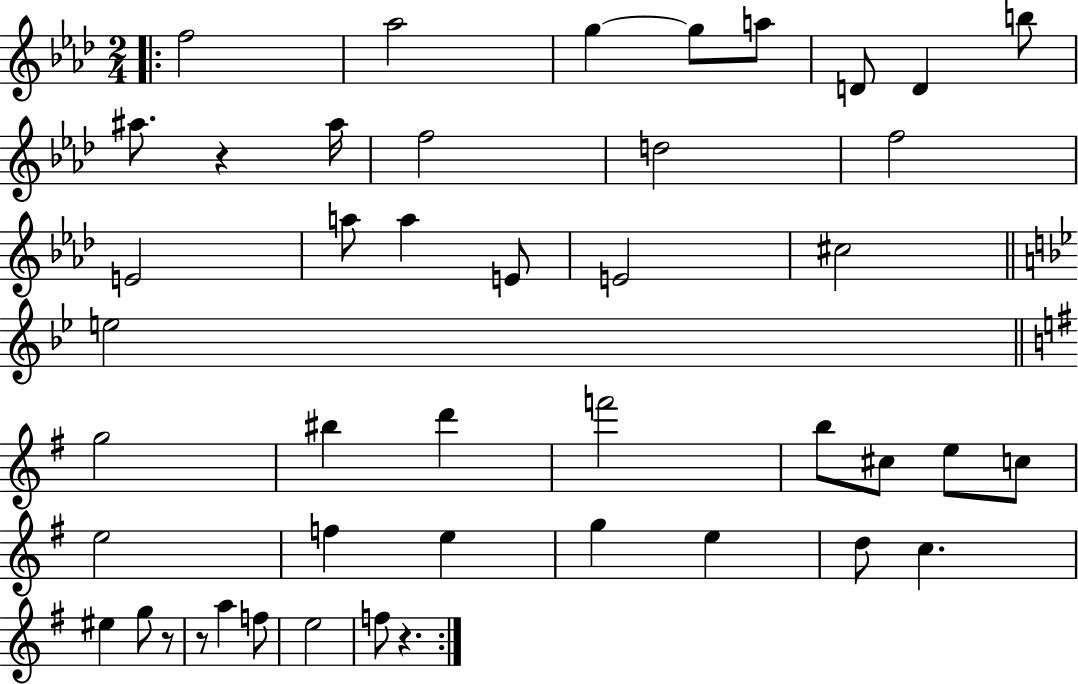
{
  \clef treble
  \numericTimeSignature
  \time 2/4
  \key aes \major
  \repeat volta 2 { \bar ".|:" f''2 | aes''2 | g''4~ g''8 a''8 | d'8 d'4 b''8 | \break ais''8. r4 ais''16 | f''2 | d''2 | f''2 | \break e'2 | a''8 a''4 e'8 | e'2 | cis''2 | \break \bar "||" \break \key g \minor e''2 | \bar "||" \break \key g \major g''2 | bis''4 d'''4 | f'''2 | b''8 cis''8 e''8 c''8 | \break e''2 | f''4 e''4 | g''4 e''4 | d''8 c''4. | \break eis''4 g''8 r8 | r8 a''4 f''8 | e''2 | f''8 r4. | \break }
}